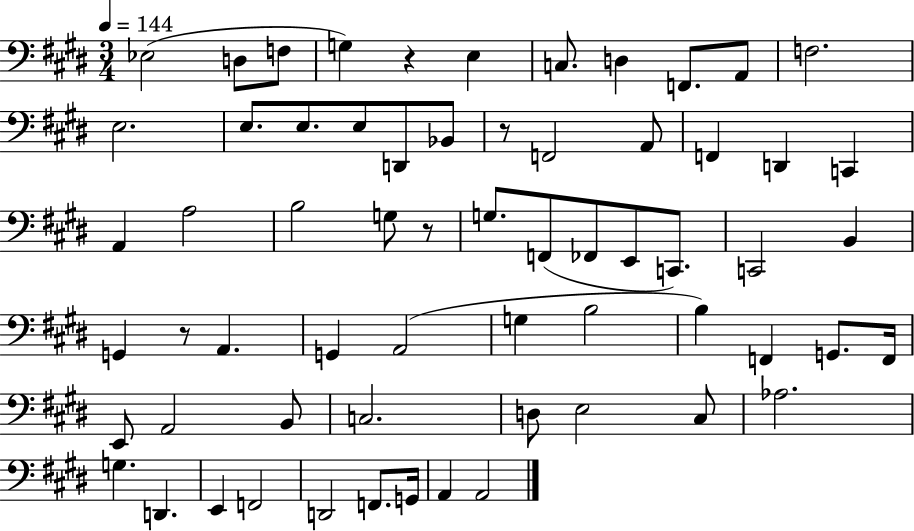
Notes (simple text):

Eb3/h D3/e F3/e G3/q R/q E3/q C3/e. D3/q F2/e. A2/e F3/h. E3/h. E3/e. E3/e. E3/e D2/e Bb2/e R/e F2/h A2/e F2/q D2/q C2/q A2/q A3/h B3/h G3/e R/e G3/e. F2/e Fb2/e E2/e C2/e. C2/h B2/q G2/q R/e A2/q. G2/q A2/h G3/q B3/h B3/q F2/q G2/e. F2/s E2/e A2/h B2/e C3/h. D3/e E3/h C#3/e Ab3/h. G3/q. D2/q. E2/q F2/h D2/h F2/e. G2/s A2/q A2/h